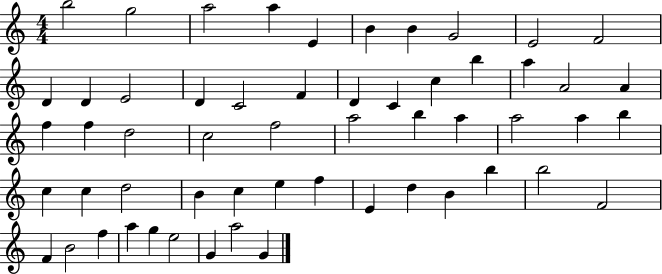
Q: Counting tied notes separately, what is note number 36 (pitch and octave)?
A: C5